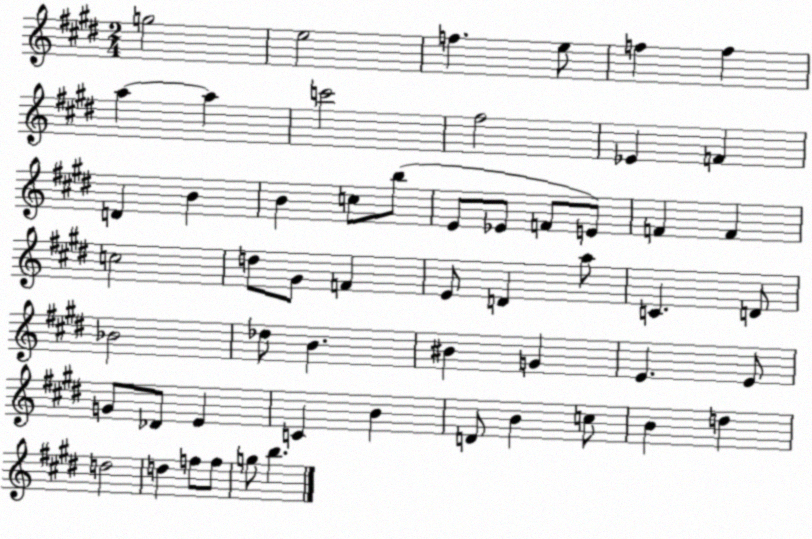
X:1
T:
M:2/4
L:1/8
K:E
=g4 | e4 | =f3 e | =f2 =f2 |
a2- a2 | =c'4 | f4 | _E2 =F2 |
=D2 B2 | B2 =c (b | E _E =F =E) | =F2 =F2 |
=c4 | =d G =F2 | E =D2 a | =C3 =D |
_B4 | _d B3 | ^B2 =G2 | E3 E |
=G _D E2 | =C2 B2 | =D B2 =c | B2 =d2 |
=d4 | =d2 =f =f | =g b3 |]